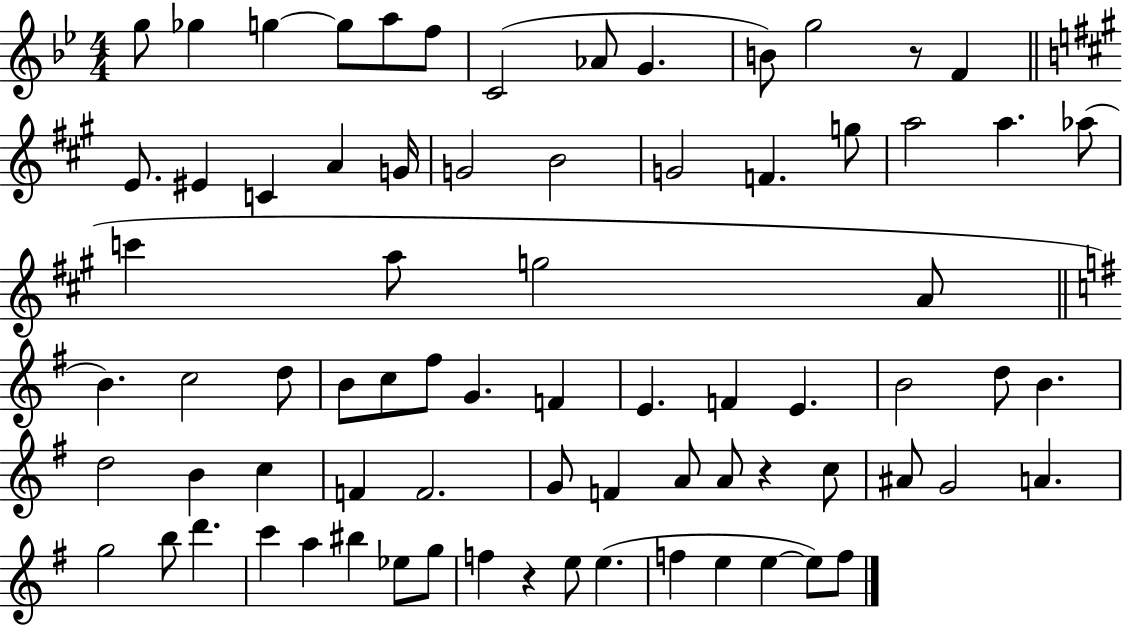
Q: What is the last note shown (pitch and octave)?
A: F5